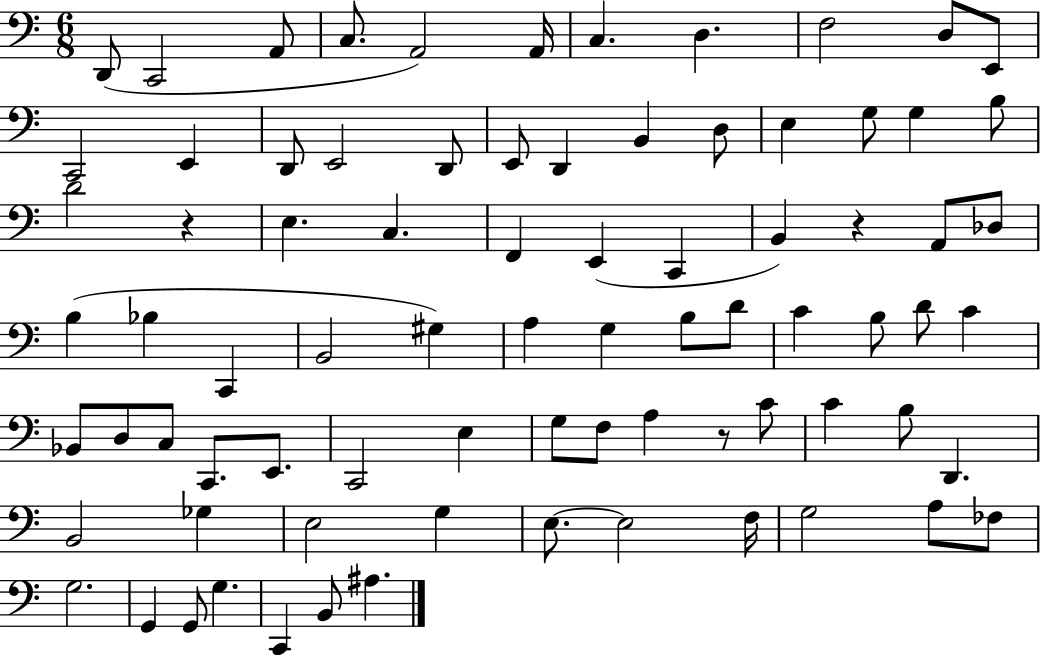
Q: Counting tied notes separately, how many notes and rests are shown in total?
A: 80